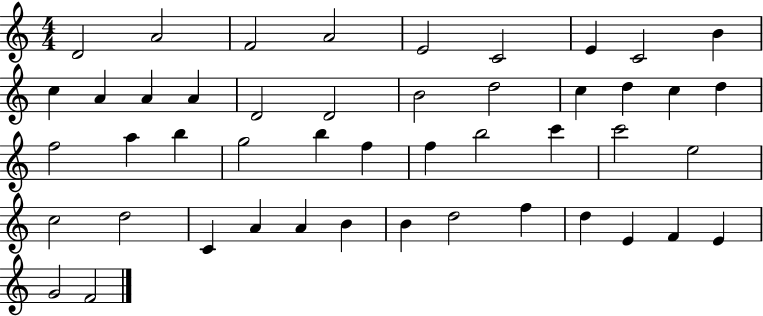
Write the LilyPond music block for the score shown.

{
  \clef treble
  \numericTimeSignature
  \time 4/4
  \key c \major
  d'2 a'2 | f'2 a'2 | e'2 c'2 | e'4 c'2 b'4 | \break c''4 a'4 a'4 a'4 | d'2 d'2 | b'2 d''2 | c''4 d''4 c''4 d''4 | \break f''2 a''4 b''4 | g''2 b''4 f''4 | f''4 b''2 c'''4 | c'''2 e''2 | \break c''2 d''2 | c'4 a'4 a'4 b'4 | b'4 d''2 f''4 | d''4 e'4 f'4 e'4 | \break g'2 f'2 | \bar "|."
}